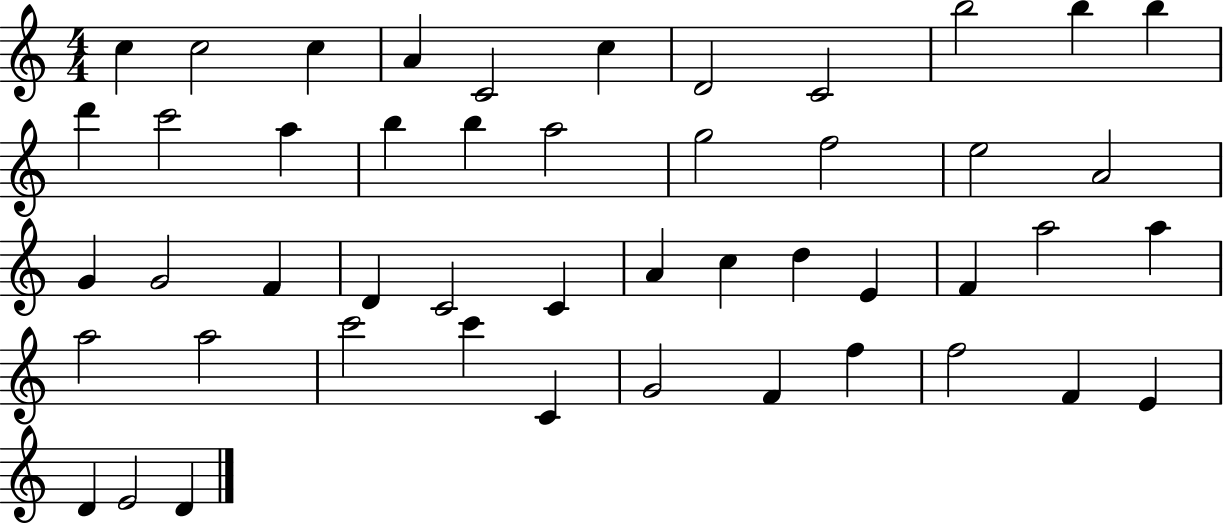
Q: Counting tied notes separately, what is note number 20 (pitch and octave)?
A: E5